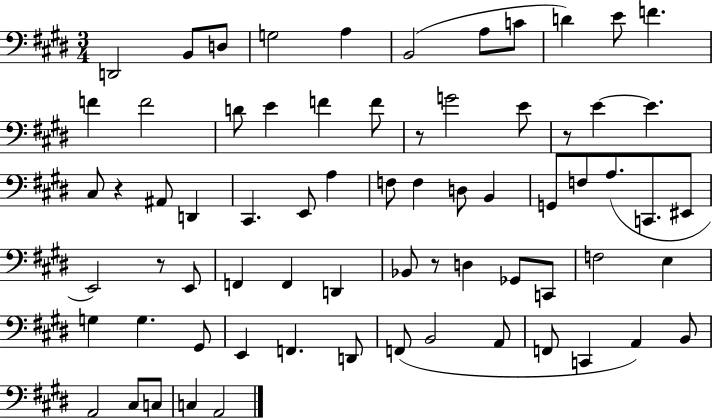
D2/h B2/e D3/e G3/h A3/q B2/h A3/e C4/e D4/q E4/e F4/q. F4/q F4/h D4/e E4/q F4/q F4/e R/e G4/h E4/e R/e E4/q E4/q. C#3/e R/q A#2/e D2/q C#2/q. E2/e A3/q F3/e F3/q D3/e B2/q G2/e F3/e A3/e. C2/e. E#2/e E2/h R/e E2/e F2/q F2/q D2/q Bb2/e R/e D3/q Gb2/e C2/e F3/h E3/q G3/q G3/q. G#2/e E2/q F2/q. D2/e F2/e B2/h A2/e F2/e C2/q A2/q B2/e A2/h C#3/e C3/e C3/q A2/h